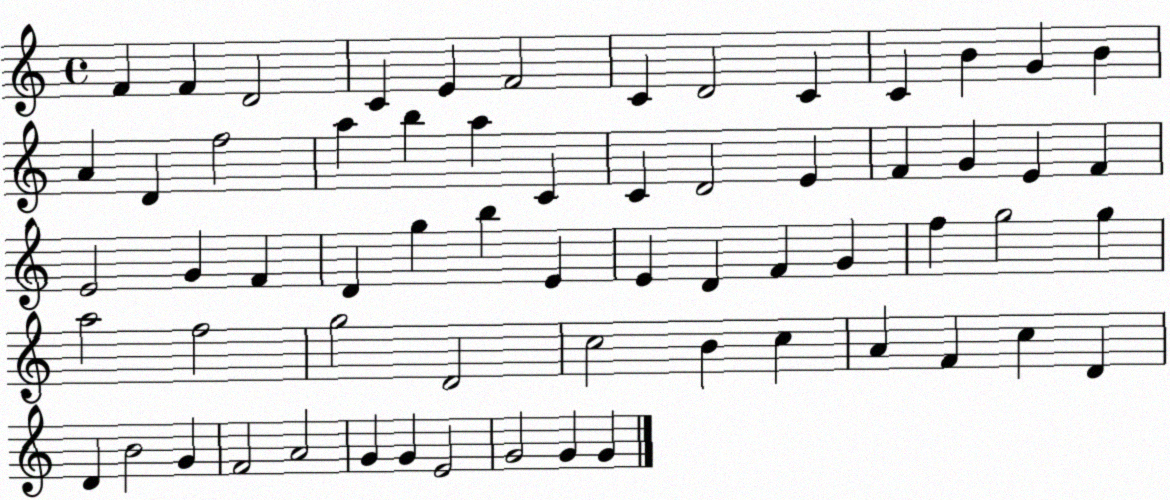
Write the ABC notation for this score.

X:1
T:
M:C
L:1/8
K:C
F2 F2 D4 | C2 E2 F4 | C2 D4 C2 | C2 B2 G2 B2 |
A2 D2 f4 | a2 b2 a2 C2 | C2 D4 E2 | F2 G2 E2 F2 |
E4 G2 F2 | D2 g2 b2 E2 | E2 D2 F2 G2 | f2 g4 g2 |
a4 f4 | g4 D4 | c4 B2 c2 | A2 F2 c2 D2 |
D2 B4 G2 | F4 A4 | G2 G2 E4 | G4 G2 G2 |]